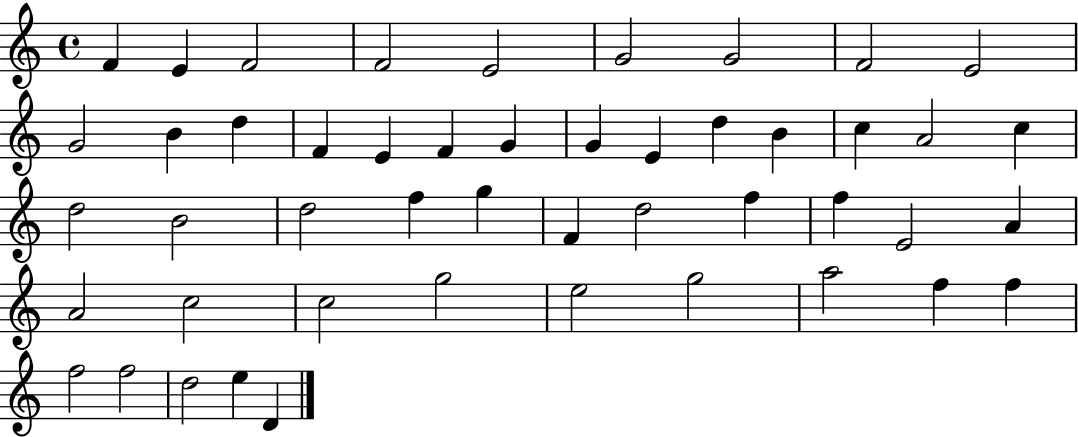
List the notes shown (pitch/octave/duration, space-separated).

F4/q E4/q F4/h F4/h E4/h G4/h G4/h F4/h E4/h G4/h B4/q D5/q F4/q E4/q F4/q G4/q G4/q E4/q D5/q B4/q C5/q A4/h C5/q D5/h B4/h D5/h F5/q G5/q F4/q D5/h F5/q F5/q E4/h A4/q A4/h C5/h C5/h G5/h E5/h G5/h A5/h F5/q F5/q F5/h F5/h D5/h E5/q D4/q